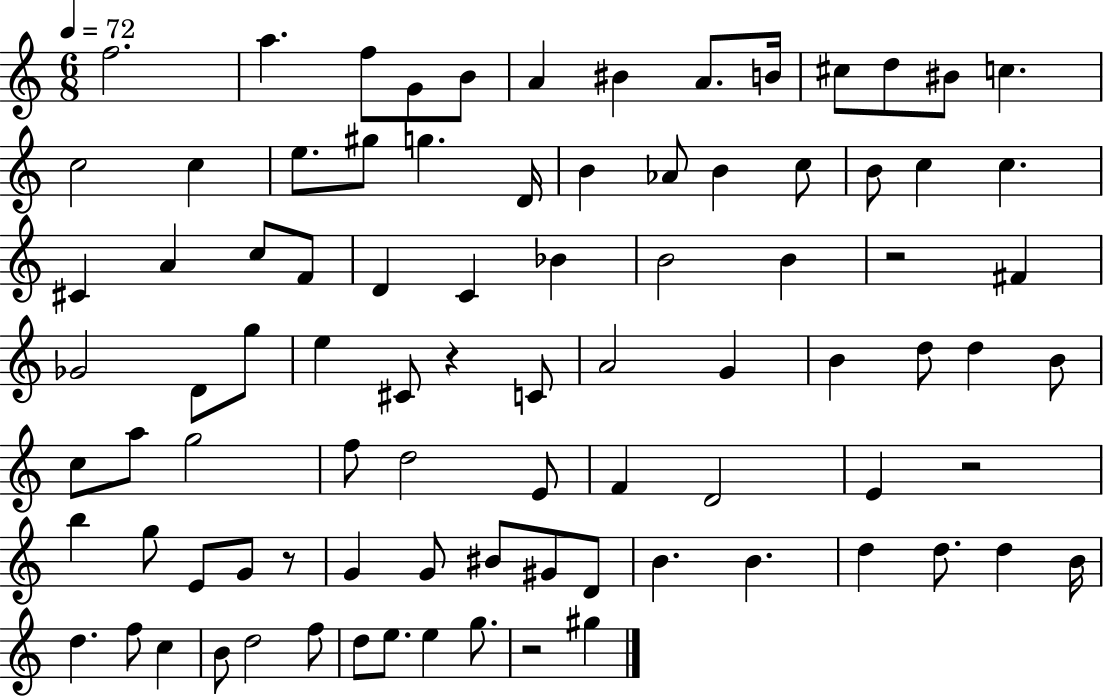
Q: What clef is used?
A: treble